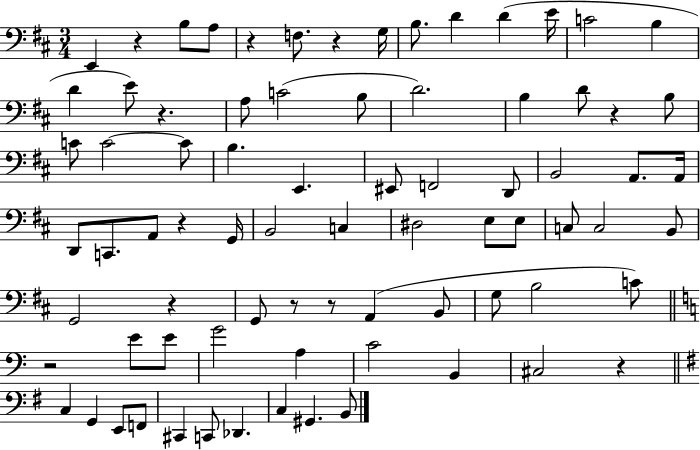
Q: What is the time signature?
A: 3/4